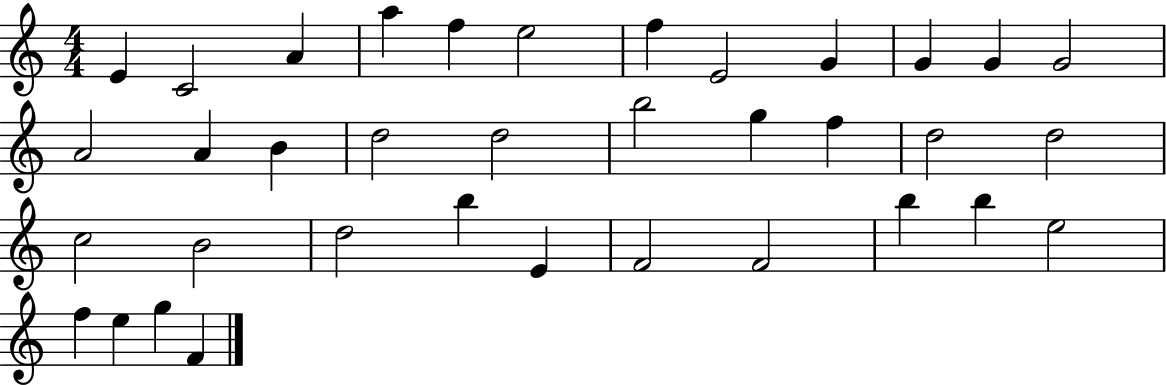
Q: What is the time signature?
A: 4/4